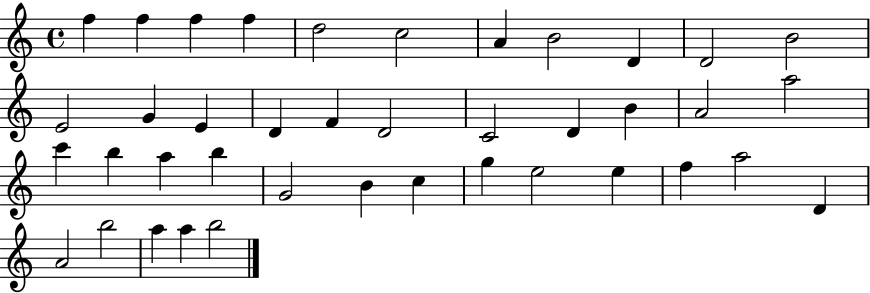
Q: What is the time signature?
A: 4/4